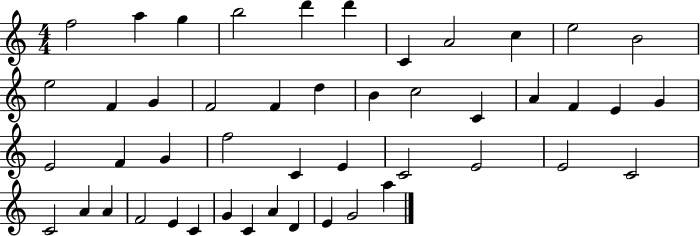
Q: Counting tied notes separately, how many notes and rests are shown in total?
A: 47